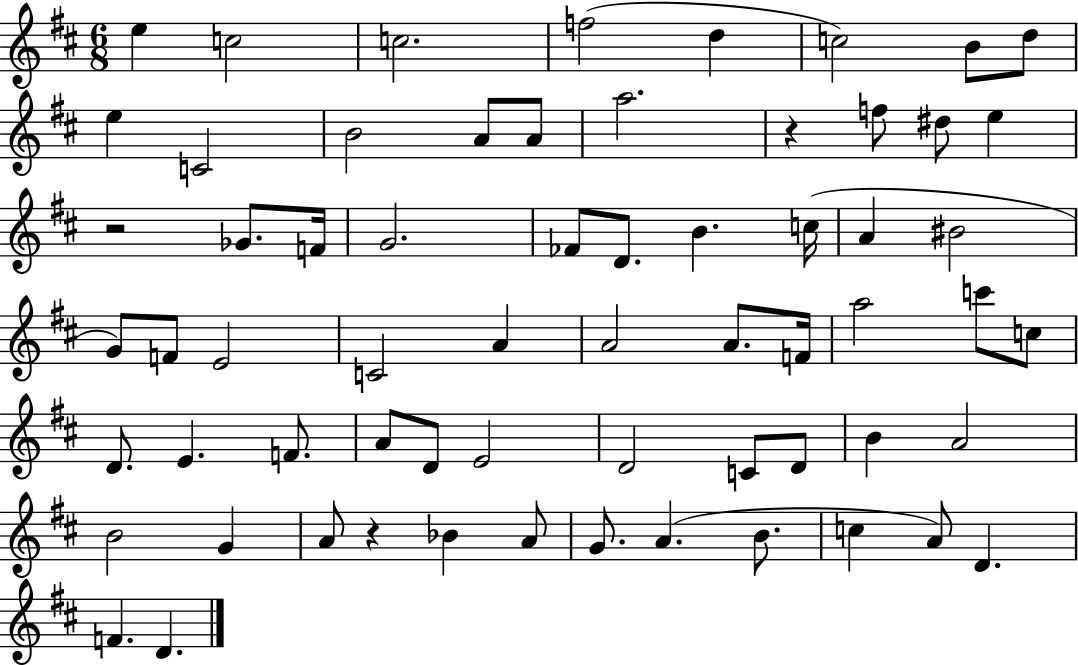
{
  \clef treble
  \numericTimeSignature
  \time 6/8
  \key d \major
  e''4 c''2 | c''2. | f''2( d''4 | c''2) b'8 d''8 | \break e''4 c'2 | b'2 a'8 a'8 | a''2. | r4 f''8 dis''8 e''4 | \break r2 ges'8. f'16 | g'2. | fes'8 d'8. b'4. c''16( | a'4 bis'2 | \break g'8) f'8 e'2 | c'2 a'4 | a'2 a'8. f'16 | a''2 c'''8 c''8 | \break d'8. e'4. f'8. | a'8 d'8 e'2 | d'2 c'8 d'8 | b'4 a'2 | \break b'2 g'4 | a'8 r4 bes'4 a'8 | g'8. a'4.( b'8. | c''4 a'8) d'4. | \break f'4. d'4. | \bar "|."
}